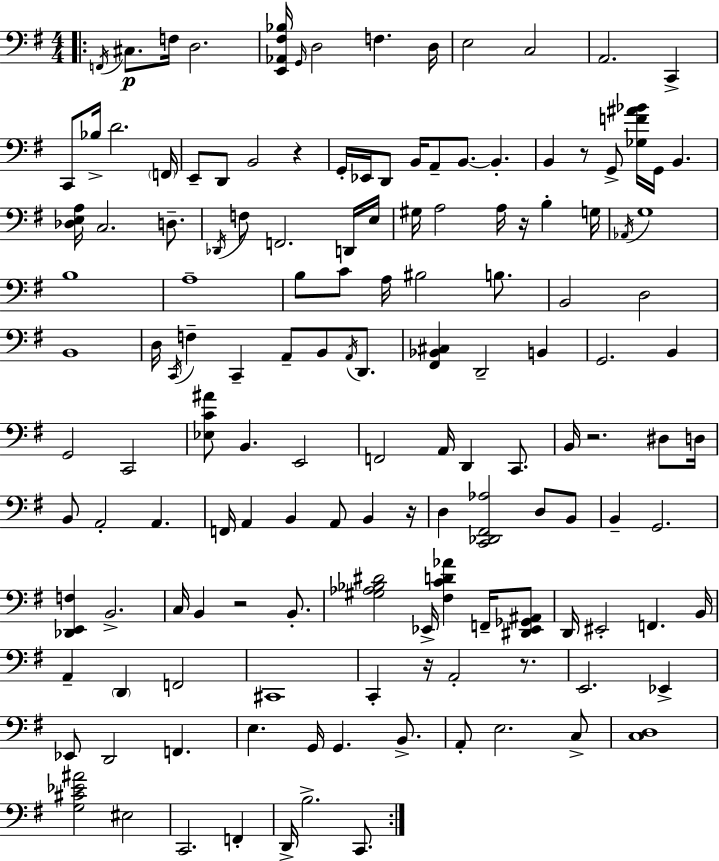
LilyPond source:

{
  \clef bass
  \numericTimeSignature
  \time 4/4
  \key g \major
  \repeat volta 2 { \bar ".|:" \acciaccatura { f,16 }\p cis8. f16 d2. | <e, aes, fis bes>16 \grace { g,16 } d2 f4. d16 | e2 c2 | a,2. c,4-> | \break c,8 bes16-> d'2. \parenthesize f,16 | e,8-- d,8 b,2 r4 | g,16-. ees,16 d,8 b,16 a,8-- b,8.~ b,4.-. | b,4 r8 g,8-> <ges f' ais' bes'>16 g,16 b,4. | \break <des e a>16 c2. d8.-- | \acciaccatura { des,16 } f8 f,2. d,16 e16 | gis16 a2 a16 r16 b4-. g16 | \acciaccatura { aes,16 } g1 | \break b1 | a1-- | b8 c'8 a16 bis2 b8. | b,2 d2 | \break b,1 | d16 \acciaccatura { c,16 } f4-- c,4-- a,8-- b,8 \acciaccatura { a,16 } d,8. | <fis, bes, cis>4 d,2-- b,4 | g,2. b,4 | \break g,2 c,2 | <ees c' ais'>8 b,4. e,2 | f,2 a,16 d,4 c,8. | b,16 r2. dis8 d16 | \break b,8 a,2-. a,4. | f,16 a,4 b,4 a,8 b,4 r16 | d4 <c, des, fis, aes>2 d8 b,8 | b,4-- g,2. | \break <des, e, f>4 b,2.-> | c16 b,4 r2 b,8.-. | <gis aes bes dis'>2 ees,16-> <fis c' d' aes'>4 f,16-- <dis, ees, ges, ais,>8 | d,16 eis,2-. f,4. b,16 | \break a,4-- \parenthesize d,4 f,2 | cis,1 | c,4-. r16 a,2-. r8. | e,2. ees,4-> | \break ees,8 d,2 f,4. | e4. g,16 g,4. b,8.-> | a,8-. e2. c8-> | <c d>1 | \break <g cis' ees' ais'>2 eis2 | c,2. f,4-. | d,16-> b2.-> c,8. | }
}